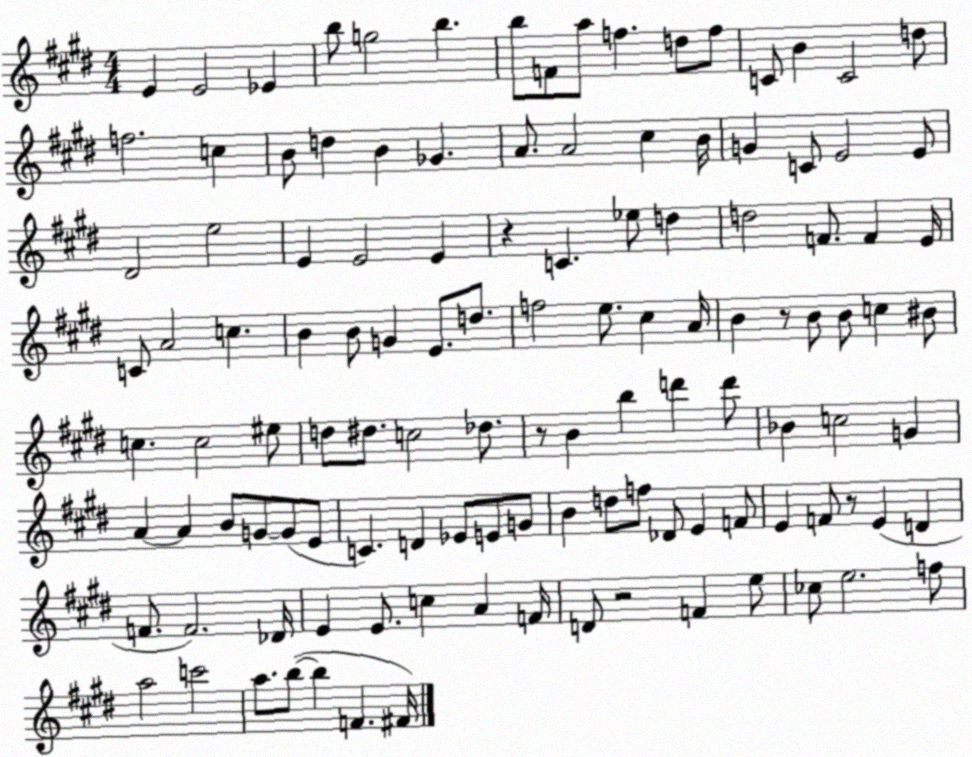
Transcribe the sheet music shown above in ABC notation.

X:1
T:
M:4/4
L:1/8
K:E
E2 E4 _E2 | b =g4 b3 | b =F a =f3 =d =f | =C B2 =C4 =d |
=f6 =c2 | B =d2 B2 _G3 | A3/2 A4 c2 B/2 | =G2 =C E4 E |
D4 e4 | E2 E4 E2 | z2 =C3 _e =d2 | =d4 =F3/2 =F2 E/2 |
=C A4 =c3 | B2 B =G2 E3/2 =d3/2 | =f4 e3/2 c2 A/2 | B2 z B B =c2 ^B |
=c3 =c4 ^e | =d ^d3/2 =c4 _d3/2 | z B2 b2 =d'2 =d' | _B2 =c4 =G2 |
A2- A2 B =G- (=G E | =C3) =D2 _E =E =G | B2 =d =f _D E2 =F | E2 =F z (E2 =D2 |
=F3/2 =F6) _D/2 | E2 E3/2 =c2 A2 =F/2 | =D z4 =F2 e | _c e6 =f |
a4 =c'4 | a3/2 (b- b2 =F3 ^F/2) |]